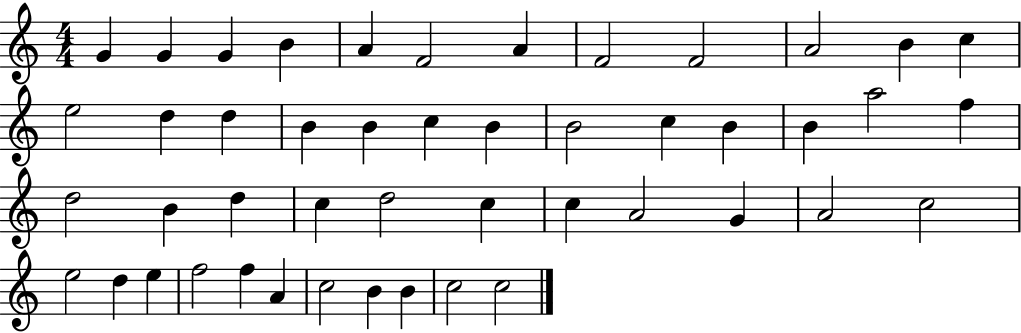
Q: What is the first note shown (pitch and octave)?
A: G4